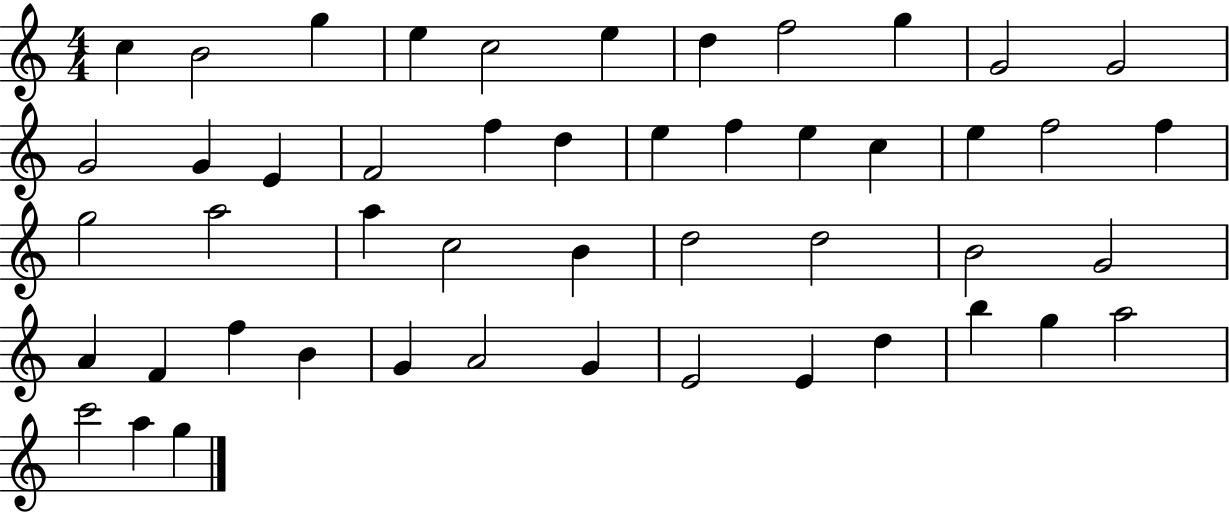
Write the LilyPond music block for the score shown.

{
  \clef treble
  \numericTimeSignature
  \time 4/4
  \key c \major
  c''4 b'2 g''4 | e''4 c''2 e''4 | d''4 f''2 g''4 | g'2 g'2 | \break g'2 g'4 e'4 | f'2 f''4 d''4 | e''4 f''4 e''4 c''4 | e''4 f''2 f''4 | \break g''2 a''2 | a''4 c''2 b'4 | d''2 d''2 | b'2 g'2 | \break a'4 f'4 f''4 b'4 | g'4 a'2 g'4 | e'2 e'4 d''4 | b''4 g''4 a''2 | \break c'''2 a''4 g''4 | \bar "|."
}